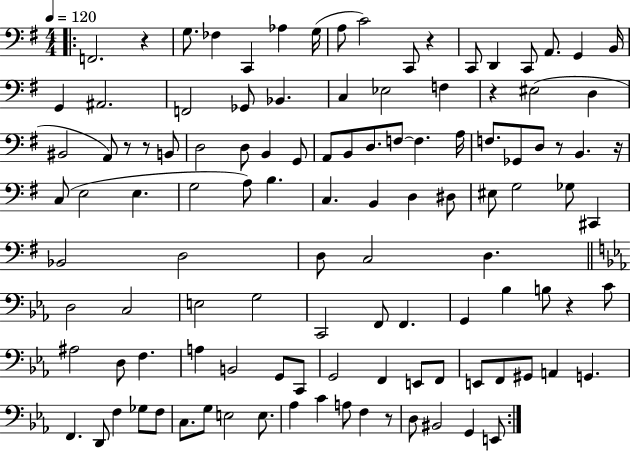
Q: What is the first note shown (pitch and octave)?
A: F2